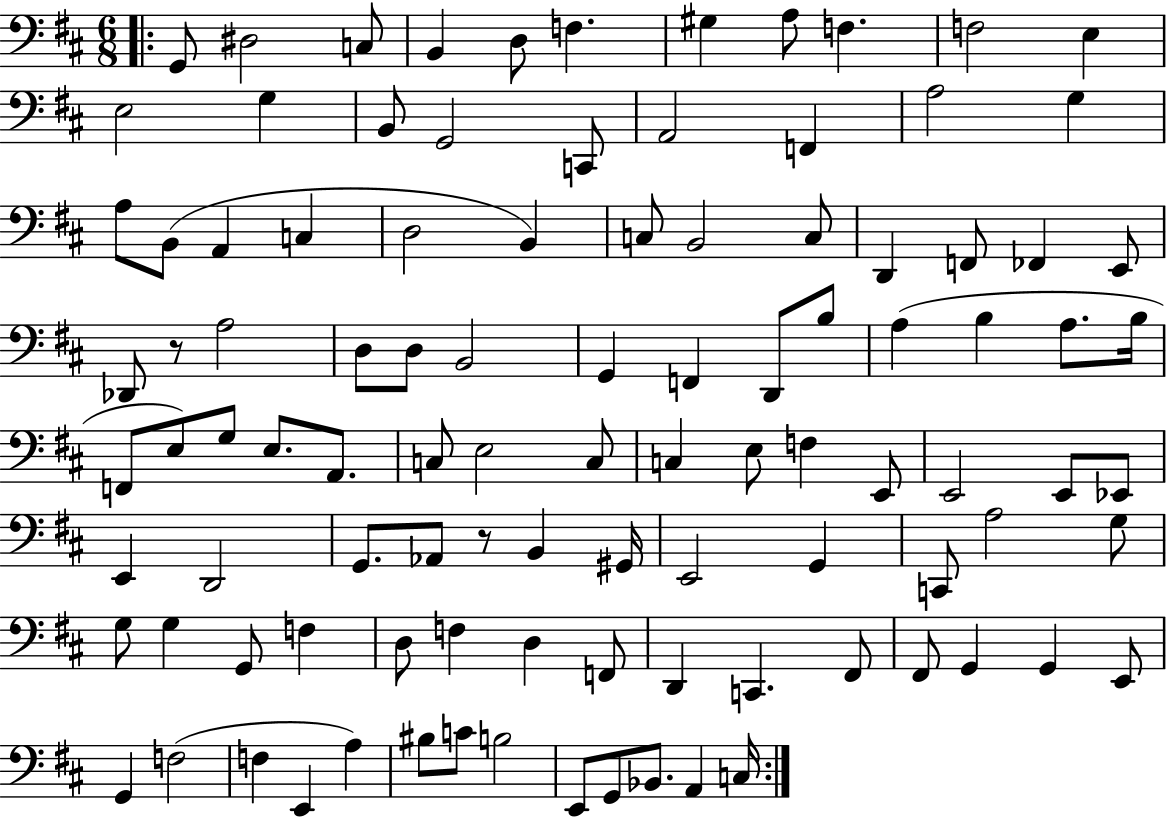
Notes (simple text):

G2/e D#3/h C3/e B2/q D3/e F3/q. G#3/q A3/e F3/q. F3/h E3/q E3/h G3/q B2/e G2/h C2/e A2/h F2/q A3/h G3/q A3/e B2/e A2/q C3/q D3/h B2/q C3/e B2/h C3/e D2/q F2/e Fb2/q E2/e Db2/e R/e A3/h D3/e D3/e B2/h G2/q F2/q D2/e B3/e A3/q B3/q A3/e. B3/s F2/e E3/e G3/e E3/e. A2/e. C3/e E3/h C3/e C3/q E3/e F3/q E2/e E2/h E2/e Eb2/e E2/q D2/h G2/e. Ab2/e R/e B2/q G#2/s E2/h G2/q C2/e A3/h G3/e G3/e G3/q G2/e F3/q D3/e F3/q D3/q F2/e D2/q C2/q. F#2/e F#2/e G2/q G2/q E2/e G2/q F3/h F3/q E2/q A3/q B#3/e C4/e B3/h E2/e G2/e Bb2/e. A2/q C3/s